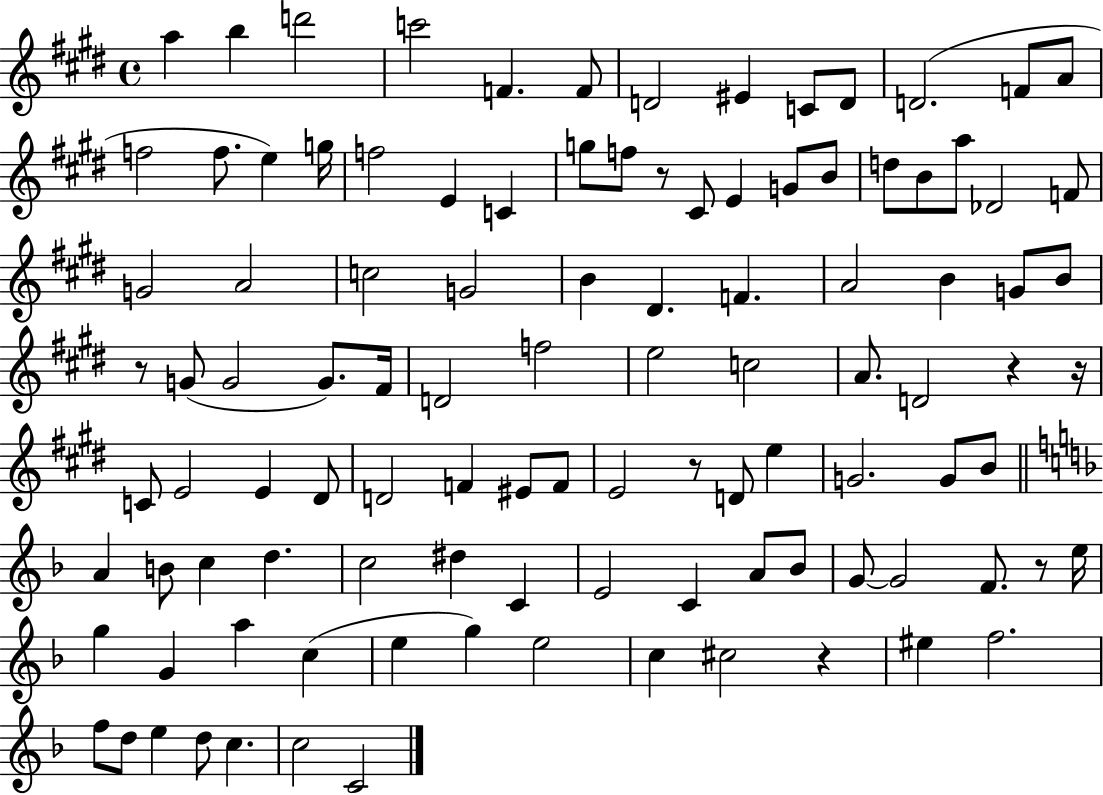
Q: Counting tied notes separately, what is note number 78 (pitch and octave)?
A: G4